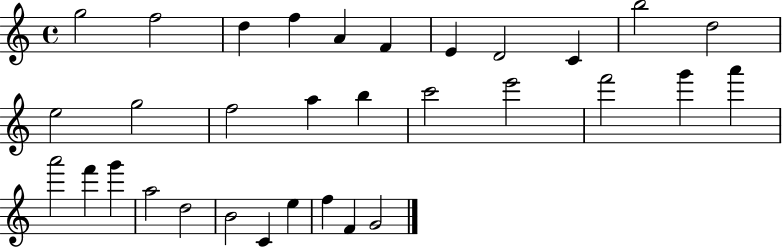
G5/h F5/h D5/q F5/q A4/q F4/q E4/q D4/h C4/q B5/h D5/h E5/h G5/h F5/h A5/q B5/q C6/h E6/h F6/h G6/q A6/q A6/h F6/q G6/q A5/h D5/h B4/h C4/q E5/q F5/q F4/q G4/h